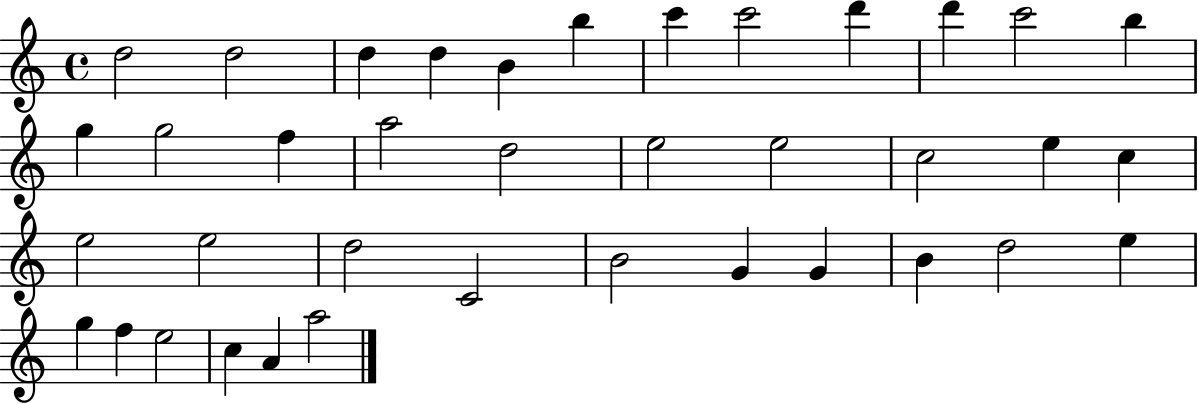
D5/h D5/h D5/q D5/q B4/q B5/q C6/q C6/h D6/q D6/q C6/h B5/q G5/q G5/h F5/q A5/h D5/h E5/h E5/h C5/h E5/q C5/q E5/h E5/h D5/h C4/h B4/h G4/q G4/q B4/q D5/h E5/q G5/q F5/q E5/h C5/q A4/q A5/h